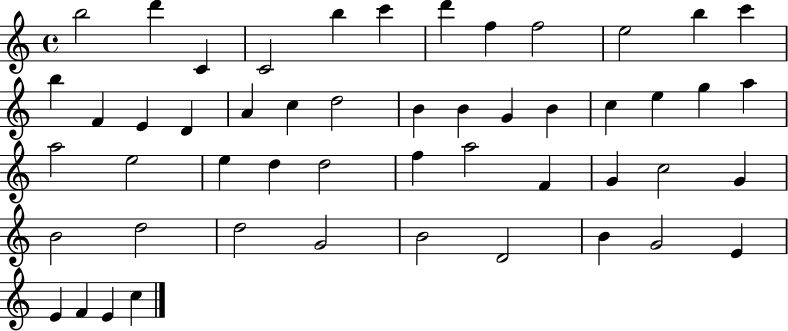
X:1
T:
M:C
L:1/8
K:C
b4 d'2 C2 | C4 b2 c'2 | d'2 f2 f4 | e4 b2 c'2 |
b2 F2 E2 D2 | A2 c2 d4 | B2 B2 G2 B2 | c2 e2 g2 a2 |
a4 e4 | e2 d2 d4 | f2 a4 F2 | G2 c4 G2 |
B4 d4 | d4 G4 | B4 D4 | B2 G4 E2 |
E2 F2 E2 c2 |]